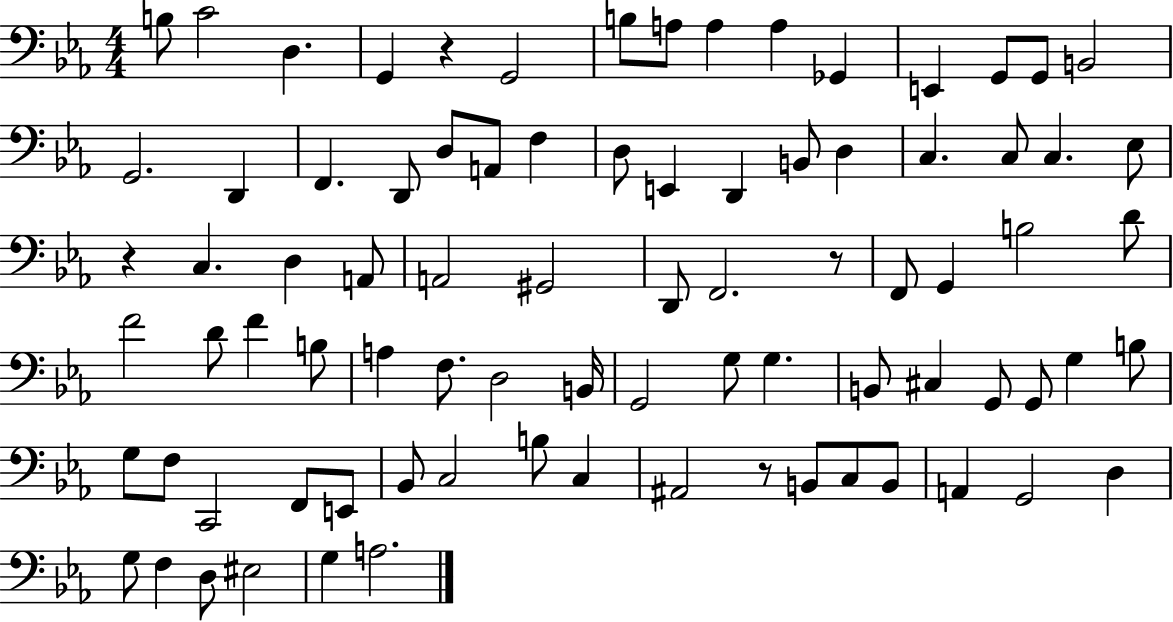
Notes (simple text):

B3/e C4/h D3/q. G2/q R/q G2/h B3/e A3/e A3/q A3/q Gb2/q E2/q G2/e G2/e B2/h G2/h. D2/q F2/q. D2/e D3/e A2/e F3/q D3/e E2/q D2/q B2/e D3/q C3/q. C3/e C3/q. Eb3/e R/q C3/q. D3/q A2/e A2/h G#2/h D2/e F2/h. R/e F2/e G2/q B3/h D4/e F4/h D4/e F4/q B3/e A3/q F3/e. D3/h B2/s G2/h G3/e G3/q. B2/e C#3/q G2/e G2/e G3/q B3/e G3/e F3/e C2/h F2/e E2/e Bb2/e C3/h B3/e C3/q A#2/h R/e B2/e C3/e B2/e A2/q G2/h D3/q G3/e F3/q D3/e E#3/h G3/q A3/h.